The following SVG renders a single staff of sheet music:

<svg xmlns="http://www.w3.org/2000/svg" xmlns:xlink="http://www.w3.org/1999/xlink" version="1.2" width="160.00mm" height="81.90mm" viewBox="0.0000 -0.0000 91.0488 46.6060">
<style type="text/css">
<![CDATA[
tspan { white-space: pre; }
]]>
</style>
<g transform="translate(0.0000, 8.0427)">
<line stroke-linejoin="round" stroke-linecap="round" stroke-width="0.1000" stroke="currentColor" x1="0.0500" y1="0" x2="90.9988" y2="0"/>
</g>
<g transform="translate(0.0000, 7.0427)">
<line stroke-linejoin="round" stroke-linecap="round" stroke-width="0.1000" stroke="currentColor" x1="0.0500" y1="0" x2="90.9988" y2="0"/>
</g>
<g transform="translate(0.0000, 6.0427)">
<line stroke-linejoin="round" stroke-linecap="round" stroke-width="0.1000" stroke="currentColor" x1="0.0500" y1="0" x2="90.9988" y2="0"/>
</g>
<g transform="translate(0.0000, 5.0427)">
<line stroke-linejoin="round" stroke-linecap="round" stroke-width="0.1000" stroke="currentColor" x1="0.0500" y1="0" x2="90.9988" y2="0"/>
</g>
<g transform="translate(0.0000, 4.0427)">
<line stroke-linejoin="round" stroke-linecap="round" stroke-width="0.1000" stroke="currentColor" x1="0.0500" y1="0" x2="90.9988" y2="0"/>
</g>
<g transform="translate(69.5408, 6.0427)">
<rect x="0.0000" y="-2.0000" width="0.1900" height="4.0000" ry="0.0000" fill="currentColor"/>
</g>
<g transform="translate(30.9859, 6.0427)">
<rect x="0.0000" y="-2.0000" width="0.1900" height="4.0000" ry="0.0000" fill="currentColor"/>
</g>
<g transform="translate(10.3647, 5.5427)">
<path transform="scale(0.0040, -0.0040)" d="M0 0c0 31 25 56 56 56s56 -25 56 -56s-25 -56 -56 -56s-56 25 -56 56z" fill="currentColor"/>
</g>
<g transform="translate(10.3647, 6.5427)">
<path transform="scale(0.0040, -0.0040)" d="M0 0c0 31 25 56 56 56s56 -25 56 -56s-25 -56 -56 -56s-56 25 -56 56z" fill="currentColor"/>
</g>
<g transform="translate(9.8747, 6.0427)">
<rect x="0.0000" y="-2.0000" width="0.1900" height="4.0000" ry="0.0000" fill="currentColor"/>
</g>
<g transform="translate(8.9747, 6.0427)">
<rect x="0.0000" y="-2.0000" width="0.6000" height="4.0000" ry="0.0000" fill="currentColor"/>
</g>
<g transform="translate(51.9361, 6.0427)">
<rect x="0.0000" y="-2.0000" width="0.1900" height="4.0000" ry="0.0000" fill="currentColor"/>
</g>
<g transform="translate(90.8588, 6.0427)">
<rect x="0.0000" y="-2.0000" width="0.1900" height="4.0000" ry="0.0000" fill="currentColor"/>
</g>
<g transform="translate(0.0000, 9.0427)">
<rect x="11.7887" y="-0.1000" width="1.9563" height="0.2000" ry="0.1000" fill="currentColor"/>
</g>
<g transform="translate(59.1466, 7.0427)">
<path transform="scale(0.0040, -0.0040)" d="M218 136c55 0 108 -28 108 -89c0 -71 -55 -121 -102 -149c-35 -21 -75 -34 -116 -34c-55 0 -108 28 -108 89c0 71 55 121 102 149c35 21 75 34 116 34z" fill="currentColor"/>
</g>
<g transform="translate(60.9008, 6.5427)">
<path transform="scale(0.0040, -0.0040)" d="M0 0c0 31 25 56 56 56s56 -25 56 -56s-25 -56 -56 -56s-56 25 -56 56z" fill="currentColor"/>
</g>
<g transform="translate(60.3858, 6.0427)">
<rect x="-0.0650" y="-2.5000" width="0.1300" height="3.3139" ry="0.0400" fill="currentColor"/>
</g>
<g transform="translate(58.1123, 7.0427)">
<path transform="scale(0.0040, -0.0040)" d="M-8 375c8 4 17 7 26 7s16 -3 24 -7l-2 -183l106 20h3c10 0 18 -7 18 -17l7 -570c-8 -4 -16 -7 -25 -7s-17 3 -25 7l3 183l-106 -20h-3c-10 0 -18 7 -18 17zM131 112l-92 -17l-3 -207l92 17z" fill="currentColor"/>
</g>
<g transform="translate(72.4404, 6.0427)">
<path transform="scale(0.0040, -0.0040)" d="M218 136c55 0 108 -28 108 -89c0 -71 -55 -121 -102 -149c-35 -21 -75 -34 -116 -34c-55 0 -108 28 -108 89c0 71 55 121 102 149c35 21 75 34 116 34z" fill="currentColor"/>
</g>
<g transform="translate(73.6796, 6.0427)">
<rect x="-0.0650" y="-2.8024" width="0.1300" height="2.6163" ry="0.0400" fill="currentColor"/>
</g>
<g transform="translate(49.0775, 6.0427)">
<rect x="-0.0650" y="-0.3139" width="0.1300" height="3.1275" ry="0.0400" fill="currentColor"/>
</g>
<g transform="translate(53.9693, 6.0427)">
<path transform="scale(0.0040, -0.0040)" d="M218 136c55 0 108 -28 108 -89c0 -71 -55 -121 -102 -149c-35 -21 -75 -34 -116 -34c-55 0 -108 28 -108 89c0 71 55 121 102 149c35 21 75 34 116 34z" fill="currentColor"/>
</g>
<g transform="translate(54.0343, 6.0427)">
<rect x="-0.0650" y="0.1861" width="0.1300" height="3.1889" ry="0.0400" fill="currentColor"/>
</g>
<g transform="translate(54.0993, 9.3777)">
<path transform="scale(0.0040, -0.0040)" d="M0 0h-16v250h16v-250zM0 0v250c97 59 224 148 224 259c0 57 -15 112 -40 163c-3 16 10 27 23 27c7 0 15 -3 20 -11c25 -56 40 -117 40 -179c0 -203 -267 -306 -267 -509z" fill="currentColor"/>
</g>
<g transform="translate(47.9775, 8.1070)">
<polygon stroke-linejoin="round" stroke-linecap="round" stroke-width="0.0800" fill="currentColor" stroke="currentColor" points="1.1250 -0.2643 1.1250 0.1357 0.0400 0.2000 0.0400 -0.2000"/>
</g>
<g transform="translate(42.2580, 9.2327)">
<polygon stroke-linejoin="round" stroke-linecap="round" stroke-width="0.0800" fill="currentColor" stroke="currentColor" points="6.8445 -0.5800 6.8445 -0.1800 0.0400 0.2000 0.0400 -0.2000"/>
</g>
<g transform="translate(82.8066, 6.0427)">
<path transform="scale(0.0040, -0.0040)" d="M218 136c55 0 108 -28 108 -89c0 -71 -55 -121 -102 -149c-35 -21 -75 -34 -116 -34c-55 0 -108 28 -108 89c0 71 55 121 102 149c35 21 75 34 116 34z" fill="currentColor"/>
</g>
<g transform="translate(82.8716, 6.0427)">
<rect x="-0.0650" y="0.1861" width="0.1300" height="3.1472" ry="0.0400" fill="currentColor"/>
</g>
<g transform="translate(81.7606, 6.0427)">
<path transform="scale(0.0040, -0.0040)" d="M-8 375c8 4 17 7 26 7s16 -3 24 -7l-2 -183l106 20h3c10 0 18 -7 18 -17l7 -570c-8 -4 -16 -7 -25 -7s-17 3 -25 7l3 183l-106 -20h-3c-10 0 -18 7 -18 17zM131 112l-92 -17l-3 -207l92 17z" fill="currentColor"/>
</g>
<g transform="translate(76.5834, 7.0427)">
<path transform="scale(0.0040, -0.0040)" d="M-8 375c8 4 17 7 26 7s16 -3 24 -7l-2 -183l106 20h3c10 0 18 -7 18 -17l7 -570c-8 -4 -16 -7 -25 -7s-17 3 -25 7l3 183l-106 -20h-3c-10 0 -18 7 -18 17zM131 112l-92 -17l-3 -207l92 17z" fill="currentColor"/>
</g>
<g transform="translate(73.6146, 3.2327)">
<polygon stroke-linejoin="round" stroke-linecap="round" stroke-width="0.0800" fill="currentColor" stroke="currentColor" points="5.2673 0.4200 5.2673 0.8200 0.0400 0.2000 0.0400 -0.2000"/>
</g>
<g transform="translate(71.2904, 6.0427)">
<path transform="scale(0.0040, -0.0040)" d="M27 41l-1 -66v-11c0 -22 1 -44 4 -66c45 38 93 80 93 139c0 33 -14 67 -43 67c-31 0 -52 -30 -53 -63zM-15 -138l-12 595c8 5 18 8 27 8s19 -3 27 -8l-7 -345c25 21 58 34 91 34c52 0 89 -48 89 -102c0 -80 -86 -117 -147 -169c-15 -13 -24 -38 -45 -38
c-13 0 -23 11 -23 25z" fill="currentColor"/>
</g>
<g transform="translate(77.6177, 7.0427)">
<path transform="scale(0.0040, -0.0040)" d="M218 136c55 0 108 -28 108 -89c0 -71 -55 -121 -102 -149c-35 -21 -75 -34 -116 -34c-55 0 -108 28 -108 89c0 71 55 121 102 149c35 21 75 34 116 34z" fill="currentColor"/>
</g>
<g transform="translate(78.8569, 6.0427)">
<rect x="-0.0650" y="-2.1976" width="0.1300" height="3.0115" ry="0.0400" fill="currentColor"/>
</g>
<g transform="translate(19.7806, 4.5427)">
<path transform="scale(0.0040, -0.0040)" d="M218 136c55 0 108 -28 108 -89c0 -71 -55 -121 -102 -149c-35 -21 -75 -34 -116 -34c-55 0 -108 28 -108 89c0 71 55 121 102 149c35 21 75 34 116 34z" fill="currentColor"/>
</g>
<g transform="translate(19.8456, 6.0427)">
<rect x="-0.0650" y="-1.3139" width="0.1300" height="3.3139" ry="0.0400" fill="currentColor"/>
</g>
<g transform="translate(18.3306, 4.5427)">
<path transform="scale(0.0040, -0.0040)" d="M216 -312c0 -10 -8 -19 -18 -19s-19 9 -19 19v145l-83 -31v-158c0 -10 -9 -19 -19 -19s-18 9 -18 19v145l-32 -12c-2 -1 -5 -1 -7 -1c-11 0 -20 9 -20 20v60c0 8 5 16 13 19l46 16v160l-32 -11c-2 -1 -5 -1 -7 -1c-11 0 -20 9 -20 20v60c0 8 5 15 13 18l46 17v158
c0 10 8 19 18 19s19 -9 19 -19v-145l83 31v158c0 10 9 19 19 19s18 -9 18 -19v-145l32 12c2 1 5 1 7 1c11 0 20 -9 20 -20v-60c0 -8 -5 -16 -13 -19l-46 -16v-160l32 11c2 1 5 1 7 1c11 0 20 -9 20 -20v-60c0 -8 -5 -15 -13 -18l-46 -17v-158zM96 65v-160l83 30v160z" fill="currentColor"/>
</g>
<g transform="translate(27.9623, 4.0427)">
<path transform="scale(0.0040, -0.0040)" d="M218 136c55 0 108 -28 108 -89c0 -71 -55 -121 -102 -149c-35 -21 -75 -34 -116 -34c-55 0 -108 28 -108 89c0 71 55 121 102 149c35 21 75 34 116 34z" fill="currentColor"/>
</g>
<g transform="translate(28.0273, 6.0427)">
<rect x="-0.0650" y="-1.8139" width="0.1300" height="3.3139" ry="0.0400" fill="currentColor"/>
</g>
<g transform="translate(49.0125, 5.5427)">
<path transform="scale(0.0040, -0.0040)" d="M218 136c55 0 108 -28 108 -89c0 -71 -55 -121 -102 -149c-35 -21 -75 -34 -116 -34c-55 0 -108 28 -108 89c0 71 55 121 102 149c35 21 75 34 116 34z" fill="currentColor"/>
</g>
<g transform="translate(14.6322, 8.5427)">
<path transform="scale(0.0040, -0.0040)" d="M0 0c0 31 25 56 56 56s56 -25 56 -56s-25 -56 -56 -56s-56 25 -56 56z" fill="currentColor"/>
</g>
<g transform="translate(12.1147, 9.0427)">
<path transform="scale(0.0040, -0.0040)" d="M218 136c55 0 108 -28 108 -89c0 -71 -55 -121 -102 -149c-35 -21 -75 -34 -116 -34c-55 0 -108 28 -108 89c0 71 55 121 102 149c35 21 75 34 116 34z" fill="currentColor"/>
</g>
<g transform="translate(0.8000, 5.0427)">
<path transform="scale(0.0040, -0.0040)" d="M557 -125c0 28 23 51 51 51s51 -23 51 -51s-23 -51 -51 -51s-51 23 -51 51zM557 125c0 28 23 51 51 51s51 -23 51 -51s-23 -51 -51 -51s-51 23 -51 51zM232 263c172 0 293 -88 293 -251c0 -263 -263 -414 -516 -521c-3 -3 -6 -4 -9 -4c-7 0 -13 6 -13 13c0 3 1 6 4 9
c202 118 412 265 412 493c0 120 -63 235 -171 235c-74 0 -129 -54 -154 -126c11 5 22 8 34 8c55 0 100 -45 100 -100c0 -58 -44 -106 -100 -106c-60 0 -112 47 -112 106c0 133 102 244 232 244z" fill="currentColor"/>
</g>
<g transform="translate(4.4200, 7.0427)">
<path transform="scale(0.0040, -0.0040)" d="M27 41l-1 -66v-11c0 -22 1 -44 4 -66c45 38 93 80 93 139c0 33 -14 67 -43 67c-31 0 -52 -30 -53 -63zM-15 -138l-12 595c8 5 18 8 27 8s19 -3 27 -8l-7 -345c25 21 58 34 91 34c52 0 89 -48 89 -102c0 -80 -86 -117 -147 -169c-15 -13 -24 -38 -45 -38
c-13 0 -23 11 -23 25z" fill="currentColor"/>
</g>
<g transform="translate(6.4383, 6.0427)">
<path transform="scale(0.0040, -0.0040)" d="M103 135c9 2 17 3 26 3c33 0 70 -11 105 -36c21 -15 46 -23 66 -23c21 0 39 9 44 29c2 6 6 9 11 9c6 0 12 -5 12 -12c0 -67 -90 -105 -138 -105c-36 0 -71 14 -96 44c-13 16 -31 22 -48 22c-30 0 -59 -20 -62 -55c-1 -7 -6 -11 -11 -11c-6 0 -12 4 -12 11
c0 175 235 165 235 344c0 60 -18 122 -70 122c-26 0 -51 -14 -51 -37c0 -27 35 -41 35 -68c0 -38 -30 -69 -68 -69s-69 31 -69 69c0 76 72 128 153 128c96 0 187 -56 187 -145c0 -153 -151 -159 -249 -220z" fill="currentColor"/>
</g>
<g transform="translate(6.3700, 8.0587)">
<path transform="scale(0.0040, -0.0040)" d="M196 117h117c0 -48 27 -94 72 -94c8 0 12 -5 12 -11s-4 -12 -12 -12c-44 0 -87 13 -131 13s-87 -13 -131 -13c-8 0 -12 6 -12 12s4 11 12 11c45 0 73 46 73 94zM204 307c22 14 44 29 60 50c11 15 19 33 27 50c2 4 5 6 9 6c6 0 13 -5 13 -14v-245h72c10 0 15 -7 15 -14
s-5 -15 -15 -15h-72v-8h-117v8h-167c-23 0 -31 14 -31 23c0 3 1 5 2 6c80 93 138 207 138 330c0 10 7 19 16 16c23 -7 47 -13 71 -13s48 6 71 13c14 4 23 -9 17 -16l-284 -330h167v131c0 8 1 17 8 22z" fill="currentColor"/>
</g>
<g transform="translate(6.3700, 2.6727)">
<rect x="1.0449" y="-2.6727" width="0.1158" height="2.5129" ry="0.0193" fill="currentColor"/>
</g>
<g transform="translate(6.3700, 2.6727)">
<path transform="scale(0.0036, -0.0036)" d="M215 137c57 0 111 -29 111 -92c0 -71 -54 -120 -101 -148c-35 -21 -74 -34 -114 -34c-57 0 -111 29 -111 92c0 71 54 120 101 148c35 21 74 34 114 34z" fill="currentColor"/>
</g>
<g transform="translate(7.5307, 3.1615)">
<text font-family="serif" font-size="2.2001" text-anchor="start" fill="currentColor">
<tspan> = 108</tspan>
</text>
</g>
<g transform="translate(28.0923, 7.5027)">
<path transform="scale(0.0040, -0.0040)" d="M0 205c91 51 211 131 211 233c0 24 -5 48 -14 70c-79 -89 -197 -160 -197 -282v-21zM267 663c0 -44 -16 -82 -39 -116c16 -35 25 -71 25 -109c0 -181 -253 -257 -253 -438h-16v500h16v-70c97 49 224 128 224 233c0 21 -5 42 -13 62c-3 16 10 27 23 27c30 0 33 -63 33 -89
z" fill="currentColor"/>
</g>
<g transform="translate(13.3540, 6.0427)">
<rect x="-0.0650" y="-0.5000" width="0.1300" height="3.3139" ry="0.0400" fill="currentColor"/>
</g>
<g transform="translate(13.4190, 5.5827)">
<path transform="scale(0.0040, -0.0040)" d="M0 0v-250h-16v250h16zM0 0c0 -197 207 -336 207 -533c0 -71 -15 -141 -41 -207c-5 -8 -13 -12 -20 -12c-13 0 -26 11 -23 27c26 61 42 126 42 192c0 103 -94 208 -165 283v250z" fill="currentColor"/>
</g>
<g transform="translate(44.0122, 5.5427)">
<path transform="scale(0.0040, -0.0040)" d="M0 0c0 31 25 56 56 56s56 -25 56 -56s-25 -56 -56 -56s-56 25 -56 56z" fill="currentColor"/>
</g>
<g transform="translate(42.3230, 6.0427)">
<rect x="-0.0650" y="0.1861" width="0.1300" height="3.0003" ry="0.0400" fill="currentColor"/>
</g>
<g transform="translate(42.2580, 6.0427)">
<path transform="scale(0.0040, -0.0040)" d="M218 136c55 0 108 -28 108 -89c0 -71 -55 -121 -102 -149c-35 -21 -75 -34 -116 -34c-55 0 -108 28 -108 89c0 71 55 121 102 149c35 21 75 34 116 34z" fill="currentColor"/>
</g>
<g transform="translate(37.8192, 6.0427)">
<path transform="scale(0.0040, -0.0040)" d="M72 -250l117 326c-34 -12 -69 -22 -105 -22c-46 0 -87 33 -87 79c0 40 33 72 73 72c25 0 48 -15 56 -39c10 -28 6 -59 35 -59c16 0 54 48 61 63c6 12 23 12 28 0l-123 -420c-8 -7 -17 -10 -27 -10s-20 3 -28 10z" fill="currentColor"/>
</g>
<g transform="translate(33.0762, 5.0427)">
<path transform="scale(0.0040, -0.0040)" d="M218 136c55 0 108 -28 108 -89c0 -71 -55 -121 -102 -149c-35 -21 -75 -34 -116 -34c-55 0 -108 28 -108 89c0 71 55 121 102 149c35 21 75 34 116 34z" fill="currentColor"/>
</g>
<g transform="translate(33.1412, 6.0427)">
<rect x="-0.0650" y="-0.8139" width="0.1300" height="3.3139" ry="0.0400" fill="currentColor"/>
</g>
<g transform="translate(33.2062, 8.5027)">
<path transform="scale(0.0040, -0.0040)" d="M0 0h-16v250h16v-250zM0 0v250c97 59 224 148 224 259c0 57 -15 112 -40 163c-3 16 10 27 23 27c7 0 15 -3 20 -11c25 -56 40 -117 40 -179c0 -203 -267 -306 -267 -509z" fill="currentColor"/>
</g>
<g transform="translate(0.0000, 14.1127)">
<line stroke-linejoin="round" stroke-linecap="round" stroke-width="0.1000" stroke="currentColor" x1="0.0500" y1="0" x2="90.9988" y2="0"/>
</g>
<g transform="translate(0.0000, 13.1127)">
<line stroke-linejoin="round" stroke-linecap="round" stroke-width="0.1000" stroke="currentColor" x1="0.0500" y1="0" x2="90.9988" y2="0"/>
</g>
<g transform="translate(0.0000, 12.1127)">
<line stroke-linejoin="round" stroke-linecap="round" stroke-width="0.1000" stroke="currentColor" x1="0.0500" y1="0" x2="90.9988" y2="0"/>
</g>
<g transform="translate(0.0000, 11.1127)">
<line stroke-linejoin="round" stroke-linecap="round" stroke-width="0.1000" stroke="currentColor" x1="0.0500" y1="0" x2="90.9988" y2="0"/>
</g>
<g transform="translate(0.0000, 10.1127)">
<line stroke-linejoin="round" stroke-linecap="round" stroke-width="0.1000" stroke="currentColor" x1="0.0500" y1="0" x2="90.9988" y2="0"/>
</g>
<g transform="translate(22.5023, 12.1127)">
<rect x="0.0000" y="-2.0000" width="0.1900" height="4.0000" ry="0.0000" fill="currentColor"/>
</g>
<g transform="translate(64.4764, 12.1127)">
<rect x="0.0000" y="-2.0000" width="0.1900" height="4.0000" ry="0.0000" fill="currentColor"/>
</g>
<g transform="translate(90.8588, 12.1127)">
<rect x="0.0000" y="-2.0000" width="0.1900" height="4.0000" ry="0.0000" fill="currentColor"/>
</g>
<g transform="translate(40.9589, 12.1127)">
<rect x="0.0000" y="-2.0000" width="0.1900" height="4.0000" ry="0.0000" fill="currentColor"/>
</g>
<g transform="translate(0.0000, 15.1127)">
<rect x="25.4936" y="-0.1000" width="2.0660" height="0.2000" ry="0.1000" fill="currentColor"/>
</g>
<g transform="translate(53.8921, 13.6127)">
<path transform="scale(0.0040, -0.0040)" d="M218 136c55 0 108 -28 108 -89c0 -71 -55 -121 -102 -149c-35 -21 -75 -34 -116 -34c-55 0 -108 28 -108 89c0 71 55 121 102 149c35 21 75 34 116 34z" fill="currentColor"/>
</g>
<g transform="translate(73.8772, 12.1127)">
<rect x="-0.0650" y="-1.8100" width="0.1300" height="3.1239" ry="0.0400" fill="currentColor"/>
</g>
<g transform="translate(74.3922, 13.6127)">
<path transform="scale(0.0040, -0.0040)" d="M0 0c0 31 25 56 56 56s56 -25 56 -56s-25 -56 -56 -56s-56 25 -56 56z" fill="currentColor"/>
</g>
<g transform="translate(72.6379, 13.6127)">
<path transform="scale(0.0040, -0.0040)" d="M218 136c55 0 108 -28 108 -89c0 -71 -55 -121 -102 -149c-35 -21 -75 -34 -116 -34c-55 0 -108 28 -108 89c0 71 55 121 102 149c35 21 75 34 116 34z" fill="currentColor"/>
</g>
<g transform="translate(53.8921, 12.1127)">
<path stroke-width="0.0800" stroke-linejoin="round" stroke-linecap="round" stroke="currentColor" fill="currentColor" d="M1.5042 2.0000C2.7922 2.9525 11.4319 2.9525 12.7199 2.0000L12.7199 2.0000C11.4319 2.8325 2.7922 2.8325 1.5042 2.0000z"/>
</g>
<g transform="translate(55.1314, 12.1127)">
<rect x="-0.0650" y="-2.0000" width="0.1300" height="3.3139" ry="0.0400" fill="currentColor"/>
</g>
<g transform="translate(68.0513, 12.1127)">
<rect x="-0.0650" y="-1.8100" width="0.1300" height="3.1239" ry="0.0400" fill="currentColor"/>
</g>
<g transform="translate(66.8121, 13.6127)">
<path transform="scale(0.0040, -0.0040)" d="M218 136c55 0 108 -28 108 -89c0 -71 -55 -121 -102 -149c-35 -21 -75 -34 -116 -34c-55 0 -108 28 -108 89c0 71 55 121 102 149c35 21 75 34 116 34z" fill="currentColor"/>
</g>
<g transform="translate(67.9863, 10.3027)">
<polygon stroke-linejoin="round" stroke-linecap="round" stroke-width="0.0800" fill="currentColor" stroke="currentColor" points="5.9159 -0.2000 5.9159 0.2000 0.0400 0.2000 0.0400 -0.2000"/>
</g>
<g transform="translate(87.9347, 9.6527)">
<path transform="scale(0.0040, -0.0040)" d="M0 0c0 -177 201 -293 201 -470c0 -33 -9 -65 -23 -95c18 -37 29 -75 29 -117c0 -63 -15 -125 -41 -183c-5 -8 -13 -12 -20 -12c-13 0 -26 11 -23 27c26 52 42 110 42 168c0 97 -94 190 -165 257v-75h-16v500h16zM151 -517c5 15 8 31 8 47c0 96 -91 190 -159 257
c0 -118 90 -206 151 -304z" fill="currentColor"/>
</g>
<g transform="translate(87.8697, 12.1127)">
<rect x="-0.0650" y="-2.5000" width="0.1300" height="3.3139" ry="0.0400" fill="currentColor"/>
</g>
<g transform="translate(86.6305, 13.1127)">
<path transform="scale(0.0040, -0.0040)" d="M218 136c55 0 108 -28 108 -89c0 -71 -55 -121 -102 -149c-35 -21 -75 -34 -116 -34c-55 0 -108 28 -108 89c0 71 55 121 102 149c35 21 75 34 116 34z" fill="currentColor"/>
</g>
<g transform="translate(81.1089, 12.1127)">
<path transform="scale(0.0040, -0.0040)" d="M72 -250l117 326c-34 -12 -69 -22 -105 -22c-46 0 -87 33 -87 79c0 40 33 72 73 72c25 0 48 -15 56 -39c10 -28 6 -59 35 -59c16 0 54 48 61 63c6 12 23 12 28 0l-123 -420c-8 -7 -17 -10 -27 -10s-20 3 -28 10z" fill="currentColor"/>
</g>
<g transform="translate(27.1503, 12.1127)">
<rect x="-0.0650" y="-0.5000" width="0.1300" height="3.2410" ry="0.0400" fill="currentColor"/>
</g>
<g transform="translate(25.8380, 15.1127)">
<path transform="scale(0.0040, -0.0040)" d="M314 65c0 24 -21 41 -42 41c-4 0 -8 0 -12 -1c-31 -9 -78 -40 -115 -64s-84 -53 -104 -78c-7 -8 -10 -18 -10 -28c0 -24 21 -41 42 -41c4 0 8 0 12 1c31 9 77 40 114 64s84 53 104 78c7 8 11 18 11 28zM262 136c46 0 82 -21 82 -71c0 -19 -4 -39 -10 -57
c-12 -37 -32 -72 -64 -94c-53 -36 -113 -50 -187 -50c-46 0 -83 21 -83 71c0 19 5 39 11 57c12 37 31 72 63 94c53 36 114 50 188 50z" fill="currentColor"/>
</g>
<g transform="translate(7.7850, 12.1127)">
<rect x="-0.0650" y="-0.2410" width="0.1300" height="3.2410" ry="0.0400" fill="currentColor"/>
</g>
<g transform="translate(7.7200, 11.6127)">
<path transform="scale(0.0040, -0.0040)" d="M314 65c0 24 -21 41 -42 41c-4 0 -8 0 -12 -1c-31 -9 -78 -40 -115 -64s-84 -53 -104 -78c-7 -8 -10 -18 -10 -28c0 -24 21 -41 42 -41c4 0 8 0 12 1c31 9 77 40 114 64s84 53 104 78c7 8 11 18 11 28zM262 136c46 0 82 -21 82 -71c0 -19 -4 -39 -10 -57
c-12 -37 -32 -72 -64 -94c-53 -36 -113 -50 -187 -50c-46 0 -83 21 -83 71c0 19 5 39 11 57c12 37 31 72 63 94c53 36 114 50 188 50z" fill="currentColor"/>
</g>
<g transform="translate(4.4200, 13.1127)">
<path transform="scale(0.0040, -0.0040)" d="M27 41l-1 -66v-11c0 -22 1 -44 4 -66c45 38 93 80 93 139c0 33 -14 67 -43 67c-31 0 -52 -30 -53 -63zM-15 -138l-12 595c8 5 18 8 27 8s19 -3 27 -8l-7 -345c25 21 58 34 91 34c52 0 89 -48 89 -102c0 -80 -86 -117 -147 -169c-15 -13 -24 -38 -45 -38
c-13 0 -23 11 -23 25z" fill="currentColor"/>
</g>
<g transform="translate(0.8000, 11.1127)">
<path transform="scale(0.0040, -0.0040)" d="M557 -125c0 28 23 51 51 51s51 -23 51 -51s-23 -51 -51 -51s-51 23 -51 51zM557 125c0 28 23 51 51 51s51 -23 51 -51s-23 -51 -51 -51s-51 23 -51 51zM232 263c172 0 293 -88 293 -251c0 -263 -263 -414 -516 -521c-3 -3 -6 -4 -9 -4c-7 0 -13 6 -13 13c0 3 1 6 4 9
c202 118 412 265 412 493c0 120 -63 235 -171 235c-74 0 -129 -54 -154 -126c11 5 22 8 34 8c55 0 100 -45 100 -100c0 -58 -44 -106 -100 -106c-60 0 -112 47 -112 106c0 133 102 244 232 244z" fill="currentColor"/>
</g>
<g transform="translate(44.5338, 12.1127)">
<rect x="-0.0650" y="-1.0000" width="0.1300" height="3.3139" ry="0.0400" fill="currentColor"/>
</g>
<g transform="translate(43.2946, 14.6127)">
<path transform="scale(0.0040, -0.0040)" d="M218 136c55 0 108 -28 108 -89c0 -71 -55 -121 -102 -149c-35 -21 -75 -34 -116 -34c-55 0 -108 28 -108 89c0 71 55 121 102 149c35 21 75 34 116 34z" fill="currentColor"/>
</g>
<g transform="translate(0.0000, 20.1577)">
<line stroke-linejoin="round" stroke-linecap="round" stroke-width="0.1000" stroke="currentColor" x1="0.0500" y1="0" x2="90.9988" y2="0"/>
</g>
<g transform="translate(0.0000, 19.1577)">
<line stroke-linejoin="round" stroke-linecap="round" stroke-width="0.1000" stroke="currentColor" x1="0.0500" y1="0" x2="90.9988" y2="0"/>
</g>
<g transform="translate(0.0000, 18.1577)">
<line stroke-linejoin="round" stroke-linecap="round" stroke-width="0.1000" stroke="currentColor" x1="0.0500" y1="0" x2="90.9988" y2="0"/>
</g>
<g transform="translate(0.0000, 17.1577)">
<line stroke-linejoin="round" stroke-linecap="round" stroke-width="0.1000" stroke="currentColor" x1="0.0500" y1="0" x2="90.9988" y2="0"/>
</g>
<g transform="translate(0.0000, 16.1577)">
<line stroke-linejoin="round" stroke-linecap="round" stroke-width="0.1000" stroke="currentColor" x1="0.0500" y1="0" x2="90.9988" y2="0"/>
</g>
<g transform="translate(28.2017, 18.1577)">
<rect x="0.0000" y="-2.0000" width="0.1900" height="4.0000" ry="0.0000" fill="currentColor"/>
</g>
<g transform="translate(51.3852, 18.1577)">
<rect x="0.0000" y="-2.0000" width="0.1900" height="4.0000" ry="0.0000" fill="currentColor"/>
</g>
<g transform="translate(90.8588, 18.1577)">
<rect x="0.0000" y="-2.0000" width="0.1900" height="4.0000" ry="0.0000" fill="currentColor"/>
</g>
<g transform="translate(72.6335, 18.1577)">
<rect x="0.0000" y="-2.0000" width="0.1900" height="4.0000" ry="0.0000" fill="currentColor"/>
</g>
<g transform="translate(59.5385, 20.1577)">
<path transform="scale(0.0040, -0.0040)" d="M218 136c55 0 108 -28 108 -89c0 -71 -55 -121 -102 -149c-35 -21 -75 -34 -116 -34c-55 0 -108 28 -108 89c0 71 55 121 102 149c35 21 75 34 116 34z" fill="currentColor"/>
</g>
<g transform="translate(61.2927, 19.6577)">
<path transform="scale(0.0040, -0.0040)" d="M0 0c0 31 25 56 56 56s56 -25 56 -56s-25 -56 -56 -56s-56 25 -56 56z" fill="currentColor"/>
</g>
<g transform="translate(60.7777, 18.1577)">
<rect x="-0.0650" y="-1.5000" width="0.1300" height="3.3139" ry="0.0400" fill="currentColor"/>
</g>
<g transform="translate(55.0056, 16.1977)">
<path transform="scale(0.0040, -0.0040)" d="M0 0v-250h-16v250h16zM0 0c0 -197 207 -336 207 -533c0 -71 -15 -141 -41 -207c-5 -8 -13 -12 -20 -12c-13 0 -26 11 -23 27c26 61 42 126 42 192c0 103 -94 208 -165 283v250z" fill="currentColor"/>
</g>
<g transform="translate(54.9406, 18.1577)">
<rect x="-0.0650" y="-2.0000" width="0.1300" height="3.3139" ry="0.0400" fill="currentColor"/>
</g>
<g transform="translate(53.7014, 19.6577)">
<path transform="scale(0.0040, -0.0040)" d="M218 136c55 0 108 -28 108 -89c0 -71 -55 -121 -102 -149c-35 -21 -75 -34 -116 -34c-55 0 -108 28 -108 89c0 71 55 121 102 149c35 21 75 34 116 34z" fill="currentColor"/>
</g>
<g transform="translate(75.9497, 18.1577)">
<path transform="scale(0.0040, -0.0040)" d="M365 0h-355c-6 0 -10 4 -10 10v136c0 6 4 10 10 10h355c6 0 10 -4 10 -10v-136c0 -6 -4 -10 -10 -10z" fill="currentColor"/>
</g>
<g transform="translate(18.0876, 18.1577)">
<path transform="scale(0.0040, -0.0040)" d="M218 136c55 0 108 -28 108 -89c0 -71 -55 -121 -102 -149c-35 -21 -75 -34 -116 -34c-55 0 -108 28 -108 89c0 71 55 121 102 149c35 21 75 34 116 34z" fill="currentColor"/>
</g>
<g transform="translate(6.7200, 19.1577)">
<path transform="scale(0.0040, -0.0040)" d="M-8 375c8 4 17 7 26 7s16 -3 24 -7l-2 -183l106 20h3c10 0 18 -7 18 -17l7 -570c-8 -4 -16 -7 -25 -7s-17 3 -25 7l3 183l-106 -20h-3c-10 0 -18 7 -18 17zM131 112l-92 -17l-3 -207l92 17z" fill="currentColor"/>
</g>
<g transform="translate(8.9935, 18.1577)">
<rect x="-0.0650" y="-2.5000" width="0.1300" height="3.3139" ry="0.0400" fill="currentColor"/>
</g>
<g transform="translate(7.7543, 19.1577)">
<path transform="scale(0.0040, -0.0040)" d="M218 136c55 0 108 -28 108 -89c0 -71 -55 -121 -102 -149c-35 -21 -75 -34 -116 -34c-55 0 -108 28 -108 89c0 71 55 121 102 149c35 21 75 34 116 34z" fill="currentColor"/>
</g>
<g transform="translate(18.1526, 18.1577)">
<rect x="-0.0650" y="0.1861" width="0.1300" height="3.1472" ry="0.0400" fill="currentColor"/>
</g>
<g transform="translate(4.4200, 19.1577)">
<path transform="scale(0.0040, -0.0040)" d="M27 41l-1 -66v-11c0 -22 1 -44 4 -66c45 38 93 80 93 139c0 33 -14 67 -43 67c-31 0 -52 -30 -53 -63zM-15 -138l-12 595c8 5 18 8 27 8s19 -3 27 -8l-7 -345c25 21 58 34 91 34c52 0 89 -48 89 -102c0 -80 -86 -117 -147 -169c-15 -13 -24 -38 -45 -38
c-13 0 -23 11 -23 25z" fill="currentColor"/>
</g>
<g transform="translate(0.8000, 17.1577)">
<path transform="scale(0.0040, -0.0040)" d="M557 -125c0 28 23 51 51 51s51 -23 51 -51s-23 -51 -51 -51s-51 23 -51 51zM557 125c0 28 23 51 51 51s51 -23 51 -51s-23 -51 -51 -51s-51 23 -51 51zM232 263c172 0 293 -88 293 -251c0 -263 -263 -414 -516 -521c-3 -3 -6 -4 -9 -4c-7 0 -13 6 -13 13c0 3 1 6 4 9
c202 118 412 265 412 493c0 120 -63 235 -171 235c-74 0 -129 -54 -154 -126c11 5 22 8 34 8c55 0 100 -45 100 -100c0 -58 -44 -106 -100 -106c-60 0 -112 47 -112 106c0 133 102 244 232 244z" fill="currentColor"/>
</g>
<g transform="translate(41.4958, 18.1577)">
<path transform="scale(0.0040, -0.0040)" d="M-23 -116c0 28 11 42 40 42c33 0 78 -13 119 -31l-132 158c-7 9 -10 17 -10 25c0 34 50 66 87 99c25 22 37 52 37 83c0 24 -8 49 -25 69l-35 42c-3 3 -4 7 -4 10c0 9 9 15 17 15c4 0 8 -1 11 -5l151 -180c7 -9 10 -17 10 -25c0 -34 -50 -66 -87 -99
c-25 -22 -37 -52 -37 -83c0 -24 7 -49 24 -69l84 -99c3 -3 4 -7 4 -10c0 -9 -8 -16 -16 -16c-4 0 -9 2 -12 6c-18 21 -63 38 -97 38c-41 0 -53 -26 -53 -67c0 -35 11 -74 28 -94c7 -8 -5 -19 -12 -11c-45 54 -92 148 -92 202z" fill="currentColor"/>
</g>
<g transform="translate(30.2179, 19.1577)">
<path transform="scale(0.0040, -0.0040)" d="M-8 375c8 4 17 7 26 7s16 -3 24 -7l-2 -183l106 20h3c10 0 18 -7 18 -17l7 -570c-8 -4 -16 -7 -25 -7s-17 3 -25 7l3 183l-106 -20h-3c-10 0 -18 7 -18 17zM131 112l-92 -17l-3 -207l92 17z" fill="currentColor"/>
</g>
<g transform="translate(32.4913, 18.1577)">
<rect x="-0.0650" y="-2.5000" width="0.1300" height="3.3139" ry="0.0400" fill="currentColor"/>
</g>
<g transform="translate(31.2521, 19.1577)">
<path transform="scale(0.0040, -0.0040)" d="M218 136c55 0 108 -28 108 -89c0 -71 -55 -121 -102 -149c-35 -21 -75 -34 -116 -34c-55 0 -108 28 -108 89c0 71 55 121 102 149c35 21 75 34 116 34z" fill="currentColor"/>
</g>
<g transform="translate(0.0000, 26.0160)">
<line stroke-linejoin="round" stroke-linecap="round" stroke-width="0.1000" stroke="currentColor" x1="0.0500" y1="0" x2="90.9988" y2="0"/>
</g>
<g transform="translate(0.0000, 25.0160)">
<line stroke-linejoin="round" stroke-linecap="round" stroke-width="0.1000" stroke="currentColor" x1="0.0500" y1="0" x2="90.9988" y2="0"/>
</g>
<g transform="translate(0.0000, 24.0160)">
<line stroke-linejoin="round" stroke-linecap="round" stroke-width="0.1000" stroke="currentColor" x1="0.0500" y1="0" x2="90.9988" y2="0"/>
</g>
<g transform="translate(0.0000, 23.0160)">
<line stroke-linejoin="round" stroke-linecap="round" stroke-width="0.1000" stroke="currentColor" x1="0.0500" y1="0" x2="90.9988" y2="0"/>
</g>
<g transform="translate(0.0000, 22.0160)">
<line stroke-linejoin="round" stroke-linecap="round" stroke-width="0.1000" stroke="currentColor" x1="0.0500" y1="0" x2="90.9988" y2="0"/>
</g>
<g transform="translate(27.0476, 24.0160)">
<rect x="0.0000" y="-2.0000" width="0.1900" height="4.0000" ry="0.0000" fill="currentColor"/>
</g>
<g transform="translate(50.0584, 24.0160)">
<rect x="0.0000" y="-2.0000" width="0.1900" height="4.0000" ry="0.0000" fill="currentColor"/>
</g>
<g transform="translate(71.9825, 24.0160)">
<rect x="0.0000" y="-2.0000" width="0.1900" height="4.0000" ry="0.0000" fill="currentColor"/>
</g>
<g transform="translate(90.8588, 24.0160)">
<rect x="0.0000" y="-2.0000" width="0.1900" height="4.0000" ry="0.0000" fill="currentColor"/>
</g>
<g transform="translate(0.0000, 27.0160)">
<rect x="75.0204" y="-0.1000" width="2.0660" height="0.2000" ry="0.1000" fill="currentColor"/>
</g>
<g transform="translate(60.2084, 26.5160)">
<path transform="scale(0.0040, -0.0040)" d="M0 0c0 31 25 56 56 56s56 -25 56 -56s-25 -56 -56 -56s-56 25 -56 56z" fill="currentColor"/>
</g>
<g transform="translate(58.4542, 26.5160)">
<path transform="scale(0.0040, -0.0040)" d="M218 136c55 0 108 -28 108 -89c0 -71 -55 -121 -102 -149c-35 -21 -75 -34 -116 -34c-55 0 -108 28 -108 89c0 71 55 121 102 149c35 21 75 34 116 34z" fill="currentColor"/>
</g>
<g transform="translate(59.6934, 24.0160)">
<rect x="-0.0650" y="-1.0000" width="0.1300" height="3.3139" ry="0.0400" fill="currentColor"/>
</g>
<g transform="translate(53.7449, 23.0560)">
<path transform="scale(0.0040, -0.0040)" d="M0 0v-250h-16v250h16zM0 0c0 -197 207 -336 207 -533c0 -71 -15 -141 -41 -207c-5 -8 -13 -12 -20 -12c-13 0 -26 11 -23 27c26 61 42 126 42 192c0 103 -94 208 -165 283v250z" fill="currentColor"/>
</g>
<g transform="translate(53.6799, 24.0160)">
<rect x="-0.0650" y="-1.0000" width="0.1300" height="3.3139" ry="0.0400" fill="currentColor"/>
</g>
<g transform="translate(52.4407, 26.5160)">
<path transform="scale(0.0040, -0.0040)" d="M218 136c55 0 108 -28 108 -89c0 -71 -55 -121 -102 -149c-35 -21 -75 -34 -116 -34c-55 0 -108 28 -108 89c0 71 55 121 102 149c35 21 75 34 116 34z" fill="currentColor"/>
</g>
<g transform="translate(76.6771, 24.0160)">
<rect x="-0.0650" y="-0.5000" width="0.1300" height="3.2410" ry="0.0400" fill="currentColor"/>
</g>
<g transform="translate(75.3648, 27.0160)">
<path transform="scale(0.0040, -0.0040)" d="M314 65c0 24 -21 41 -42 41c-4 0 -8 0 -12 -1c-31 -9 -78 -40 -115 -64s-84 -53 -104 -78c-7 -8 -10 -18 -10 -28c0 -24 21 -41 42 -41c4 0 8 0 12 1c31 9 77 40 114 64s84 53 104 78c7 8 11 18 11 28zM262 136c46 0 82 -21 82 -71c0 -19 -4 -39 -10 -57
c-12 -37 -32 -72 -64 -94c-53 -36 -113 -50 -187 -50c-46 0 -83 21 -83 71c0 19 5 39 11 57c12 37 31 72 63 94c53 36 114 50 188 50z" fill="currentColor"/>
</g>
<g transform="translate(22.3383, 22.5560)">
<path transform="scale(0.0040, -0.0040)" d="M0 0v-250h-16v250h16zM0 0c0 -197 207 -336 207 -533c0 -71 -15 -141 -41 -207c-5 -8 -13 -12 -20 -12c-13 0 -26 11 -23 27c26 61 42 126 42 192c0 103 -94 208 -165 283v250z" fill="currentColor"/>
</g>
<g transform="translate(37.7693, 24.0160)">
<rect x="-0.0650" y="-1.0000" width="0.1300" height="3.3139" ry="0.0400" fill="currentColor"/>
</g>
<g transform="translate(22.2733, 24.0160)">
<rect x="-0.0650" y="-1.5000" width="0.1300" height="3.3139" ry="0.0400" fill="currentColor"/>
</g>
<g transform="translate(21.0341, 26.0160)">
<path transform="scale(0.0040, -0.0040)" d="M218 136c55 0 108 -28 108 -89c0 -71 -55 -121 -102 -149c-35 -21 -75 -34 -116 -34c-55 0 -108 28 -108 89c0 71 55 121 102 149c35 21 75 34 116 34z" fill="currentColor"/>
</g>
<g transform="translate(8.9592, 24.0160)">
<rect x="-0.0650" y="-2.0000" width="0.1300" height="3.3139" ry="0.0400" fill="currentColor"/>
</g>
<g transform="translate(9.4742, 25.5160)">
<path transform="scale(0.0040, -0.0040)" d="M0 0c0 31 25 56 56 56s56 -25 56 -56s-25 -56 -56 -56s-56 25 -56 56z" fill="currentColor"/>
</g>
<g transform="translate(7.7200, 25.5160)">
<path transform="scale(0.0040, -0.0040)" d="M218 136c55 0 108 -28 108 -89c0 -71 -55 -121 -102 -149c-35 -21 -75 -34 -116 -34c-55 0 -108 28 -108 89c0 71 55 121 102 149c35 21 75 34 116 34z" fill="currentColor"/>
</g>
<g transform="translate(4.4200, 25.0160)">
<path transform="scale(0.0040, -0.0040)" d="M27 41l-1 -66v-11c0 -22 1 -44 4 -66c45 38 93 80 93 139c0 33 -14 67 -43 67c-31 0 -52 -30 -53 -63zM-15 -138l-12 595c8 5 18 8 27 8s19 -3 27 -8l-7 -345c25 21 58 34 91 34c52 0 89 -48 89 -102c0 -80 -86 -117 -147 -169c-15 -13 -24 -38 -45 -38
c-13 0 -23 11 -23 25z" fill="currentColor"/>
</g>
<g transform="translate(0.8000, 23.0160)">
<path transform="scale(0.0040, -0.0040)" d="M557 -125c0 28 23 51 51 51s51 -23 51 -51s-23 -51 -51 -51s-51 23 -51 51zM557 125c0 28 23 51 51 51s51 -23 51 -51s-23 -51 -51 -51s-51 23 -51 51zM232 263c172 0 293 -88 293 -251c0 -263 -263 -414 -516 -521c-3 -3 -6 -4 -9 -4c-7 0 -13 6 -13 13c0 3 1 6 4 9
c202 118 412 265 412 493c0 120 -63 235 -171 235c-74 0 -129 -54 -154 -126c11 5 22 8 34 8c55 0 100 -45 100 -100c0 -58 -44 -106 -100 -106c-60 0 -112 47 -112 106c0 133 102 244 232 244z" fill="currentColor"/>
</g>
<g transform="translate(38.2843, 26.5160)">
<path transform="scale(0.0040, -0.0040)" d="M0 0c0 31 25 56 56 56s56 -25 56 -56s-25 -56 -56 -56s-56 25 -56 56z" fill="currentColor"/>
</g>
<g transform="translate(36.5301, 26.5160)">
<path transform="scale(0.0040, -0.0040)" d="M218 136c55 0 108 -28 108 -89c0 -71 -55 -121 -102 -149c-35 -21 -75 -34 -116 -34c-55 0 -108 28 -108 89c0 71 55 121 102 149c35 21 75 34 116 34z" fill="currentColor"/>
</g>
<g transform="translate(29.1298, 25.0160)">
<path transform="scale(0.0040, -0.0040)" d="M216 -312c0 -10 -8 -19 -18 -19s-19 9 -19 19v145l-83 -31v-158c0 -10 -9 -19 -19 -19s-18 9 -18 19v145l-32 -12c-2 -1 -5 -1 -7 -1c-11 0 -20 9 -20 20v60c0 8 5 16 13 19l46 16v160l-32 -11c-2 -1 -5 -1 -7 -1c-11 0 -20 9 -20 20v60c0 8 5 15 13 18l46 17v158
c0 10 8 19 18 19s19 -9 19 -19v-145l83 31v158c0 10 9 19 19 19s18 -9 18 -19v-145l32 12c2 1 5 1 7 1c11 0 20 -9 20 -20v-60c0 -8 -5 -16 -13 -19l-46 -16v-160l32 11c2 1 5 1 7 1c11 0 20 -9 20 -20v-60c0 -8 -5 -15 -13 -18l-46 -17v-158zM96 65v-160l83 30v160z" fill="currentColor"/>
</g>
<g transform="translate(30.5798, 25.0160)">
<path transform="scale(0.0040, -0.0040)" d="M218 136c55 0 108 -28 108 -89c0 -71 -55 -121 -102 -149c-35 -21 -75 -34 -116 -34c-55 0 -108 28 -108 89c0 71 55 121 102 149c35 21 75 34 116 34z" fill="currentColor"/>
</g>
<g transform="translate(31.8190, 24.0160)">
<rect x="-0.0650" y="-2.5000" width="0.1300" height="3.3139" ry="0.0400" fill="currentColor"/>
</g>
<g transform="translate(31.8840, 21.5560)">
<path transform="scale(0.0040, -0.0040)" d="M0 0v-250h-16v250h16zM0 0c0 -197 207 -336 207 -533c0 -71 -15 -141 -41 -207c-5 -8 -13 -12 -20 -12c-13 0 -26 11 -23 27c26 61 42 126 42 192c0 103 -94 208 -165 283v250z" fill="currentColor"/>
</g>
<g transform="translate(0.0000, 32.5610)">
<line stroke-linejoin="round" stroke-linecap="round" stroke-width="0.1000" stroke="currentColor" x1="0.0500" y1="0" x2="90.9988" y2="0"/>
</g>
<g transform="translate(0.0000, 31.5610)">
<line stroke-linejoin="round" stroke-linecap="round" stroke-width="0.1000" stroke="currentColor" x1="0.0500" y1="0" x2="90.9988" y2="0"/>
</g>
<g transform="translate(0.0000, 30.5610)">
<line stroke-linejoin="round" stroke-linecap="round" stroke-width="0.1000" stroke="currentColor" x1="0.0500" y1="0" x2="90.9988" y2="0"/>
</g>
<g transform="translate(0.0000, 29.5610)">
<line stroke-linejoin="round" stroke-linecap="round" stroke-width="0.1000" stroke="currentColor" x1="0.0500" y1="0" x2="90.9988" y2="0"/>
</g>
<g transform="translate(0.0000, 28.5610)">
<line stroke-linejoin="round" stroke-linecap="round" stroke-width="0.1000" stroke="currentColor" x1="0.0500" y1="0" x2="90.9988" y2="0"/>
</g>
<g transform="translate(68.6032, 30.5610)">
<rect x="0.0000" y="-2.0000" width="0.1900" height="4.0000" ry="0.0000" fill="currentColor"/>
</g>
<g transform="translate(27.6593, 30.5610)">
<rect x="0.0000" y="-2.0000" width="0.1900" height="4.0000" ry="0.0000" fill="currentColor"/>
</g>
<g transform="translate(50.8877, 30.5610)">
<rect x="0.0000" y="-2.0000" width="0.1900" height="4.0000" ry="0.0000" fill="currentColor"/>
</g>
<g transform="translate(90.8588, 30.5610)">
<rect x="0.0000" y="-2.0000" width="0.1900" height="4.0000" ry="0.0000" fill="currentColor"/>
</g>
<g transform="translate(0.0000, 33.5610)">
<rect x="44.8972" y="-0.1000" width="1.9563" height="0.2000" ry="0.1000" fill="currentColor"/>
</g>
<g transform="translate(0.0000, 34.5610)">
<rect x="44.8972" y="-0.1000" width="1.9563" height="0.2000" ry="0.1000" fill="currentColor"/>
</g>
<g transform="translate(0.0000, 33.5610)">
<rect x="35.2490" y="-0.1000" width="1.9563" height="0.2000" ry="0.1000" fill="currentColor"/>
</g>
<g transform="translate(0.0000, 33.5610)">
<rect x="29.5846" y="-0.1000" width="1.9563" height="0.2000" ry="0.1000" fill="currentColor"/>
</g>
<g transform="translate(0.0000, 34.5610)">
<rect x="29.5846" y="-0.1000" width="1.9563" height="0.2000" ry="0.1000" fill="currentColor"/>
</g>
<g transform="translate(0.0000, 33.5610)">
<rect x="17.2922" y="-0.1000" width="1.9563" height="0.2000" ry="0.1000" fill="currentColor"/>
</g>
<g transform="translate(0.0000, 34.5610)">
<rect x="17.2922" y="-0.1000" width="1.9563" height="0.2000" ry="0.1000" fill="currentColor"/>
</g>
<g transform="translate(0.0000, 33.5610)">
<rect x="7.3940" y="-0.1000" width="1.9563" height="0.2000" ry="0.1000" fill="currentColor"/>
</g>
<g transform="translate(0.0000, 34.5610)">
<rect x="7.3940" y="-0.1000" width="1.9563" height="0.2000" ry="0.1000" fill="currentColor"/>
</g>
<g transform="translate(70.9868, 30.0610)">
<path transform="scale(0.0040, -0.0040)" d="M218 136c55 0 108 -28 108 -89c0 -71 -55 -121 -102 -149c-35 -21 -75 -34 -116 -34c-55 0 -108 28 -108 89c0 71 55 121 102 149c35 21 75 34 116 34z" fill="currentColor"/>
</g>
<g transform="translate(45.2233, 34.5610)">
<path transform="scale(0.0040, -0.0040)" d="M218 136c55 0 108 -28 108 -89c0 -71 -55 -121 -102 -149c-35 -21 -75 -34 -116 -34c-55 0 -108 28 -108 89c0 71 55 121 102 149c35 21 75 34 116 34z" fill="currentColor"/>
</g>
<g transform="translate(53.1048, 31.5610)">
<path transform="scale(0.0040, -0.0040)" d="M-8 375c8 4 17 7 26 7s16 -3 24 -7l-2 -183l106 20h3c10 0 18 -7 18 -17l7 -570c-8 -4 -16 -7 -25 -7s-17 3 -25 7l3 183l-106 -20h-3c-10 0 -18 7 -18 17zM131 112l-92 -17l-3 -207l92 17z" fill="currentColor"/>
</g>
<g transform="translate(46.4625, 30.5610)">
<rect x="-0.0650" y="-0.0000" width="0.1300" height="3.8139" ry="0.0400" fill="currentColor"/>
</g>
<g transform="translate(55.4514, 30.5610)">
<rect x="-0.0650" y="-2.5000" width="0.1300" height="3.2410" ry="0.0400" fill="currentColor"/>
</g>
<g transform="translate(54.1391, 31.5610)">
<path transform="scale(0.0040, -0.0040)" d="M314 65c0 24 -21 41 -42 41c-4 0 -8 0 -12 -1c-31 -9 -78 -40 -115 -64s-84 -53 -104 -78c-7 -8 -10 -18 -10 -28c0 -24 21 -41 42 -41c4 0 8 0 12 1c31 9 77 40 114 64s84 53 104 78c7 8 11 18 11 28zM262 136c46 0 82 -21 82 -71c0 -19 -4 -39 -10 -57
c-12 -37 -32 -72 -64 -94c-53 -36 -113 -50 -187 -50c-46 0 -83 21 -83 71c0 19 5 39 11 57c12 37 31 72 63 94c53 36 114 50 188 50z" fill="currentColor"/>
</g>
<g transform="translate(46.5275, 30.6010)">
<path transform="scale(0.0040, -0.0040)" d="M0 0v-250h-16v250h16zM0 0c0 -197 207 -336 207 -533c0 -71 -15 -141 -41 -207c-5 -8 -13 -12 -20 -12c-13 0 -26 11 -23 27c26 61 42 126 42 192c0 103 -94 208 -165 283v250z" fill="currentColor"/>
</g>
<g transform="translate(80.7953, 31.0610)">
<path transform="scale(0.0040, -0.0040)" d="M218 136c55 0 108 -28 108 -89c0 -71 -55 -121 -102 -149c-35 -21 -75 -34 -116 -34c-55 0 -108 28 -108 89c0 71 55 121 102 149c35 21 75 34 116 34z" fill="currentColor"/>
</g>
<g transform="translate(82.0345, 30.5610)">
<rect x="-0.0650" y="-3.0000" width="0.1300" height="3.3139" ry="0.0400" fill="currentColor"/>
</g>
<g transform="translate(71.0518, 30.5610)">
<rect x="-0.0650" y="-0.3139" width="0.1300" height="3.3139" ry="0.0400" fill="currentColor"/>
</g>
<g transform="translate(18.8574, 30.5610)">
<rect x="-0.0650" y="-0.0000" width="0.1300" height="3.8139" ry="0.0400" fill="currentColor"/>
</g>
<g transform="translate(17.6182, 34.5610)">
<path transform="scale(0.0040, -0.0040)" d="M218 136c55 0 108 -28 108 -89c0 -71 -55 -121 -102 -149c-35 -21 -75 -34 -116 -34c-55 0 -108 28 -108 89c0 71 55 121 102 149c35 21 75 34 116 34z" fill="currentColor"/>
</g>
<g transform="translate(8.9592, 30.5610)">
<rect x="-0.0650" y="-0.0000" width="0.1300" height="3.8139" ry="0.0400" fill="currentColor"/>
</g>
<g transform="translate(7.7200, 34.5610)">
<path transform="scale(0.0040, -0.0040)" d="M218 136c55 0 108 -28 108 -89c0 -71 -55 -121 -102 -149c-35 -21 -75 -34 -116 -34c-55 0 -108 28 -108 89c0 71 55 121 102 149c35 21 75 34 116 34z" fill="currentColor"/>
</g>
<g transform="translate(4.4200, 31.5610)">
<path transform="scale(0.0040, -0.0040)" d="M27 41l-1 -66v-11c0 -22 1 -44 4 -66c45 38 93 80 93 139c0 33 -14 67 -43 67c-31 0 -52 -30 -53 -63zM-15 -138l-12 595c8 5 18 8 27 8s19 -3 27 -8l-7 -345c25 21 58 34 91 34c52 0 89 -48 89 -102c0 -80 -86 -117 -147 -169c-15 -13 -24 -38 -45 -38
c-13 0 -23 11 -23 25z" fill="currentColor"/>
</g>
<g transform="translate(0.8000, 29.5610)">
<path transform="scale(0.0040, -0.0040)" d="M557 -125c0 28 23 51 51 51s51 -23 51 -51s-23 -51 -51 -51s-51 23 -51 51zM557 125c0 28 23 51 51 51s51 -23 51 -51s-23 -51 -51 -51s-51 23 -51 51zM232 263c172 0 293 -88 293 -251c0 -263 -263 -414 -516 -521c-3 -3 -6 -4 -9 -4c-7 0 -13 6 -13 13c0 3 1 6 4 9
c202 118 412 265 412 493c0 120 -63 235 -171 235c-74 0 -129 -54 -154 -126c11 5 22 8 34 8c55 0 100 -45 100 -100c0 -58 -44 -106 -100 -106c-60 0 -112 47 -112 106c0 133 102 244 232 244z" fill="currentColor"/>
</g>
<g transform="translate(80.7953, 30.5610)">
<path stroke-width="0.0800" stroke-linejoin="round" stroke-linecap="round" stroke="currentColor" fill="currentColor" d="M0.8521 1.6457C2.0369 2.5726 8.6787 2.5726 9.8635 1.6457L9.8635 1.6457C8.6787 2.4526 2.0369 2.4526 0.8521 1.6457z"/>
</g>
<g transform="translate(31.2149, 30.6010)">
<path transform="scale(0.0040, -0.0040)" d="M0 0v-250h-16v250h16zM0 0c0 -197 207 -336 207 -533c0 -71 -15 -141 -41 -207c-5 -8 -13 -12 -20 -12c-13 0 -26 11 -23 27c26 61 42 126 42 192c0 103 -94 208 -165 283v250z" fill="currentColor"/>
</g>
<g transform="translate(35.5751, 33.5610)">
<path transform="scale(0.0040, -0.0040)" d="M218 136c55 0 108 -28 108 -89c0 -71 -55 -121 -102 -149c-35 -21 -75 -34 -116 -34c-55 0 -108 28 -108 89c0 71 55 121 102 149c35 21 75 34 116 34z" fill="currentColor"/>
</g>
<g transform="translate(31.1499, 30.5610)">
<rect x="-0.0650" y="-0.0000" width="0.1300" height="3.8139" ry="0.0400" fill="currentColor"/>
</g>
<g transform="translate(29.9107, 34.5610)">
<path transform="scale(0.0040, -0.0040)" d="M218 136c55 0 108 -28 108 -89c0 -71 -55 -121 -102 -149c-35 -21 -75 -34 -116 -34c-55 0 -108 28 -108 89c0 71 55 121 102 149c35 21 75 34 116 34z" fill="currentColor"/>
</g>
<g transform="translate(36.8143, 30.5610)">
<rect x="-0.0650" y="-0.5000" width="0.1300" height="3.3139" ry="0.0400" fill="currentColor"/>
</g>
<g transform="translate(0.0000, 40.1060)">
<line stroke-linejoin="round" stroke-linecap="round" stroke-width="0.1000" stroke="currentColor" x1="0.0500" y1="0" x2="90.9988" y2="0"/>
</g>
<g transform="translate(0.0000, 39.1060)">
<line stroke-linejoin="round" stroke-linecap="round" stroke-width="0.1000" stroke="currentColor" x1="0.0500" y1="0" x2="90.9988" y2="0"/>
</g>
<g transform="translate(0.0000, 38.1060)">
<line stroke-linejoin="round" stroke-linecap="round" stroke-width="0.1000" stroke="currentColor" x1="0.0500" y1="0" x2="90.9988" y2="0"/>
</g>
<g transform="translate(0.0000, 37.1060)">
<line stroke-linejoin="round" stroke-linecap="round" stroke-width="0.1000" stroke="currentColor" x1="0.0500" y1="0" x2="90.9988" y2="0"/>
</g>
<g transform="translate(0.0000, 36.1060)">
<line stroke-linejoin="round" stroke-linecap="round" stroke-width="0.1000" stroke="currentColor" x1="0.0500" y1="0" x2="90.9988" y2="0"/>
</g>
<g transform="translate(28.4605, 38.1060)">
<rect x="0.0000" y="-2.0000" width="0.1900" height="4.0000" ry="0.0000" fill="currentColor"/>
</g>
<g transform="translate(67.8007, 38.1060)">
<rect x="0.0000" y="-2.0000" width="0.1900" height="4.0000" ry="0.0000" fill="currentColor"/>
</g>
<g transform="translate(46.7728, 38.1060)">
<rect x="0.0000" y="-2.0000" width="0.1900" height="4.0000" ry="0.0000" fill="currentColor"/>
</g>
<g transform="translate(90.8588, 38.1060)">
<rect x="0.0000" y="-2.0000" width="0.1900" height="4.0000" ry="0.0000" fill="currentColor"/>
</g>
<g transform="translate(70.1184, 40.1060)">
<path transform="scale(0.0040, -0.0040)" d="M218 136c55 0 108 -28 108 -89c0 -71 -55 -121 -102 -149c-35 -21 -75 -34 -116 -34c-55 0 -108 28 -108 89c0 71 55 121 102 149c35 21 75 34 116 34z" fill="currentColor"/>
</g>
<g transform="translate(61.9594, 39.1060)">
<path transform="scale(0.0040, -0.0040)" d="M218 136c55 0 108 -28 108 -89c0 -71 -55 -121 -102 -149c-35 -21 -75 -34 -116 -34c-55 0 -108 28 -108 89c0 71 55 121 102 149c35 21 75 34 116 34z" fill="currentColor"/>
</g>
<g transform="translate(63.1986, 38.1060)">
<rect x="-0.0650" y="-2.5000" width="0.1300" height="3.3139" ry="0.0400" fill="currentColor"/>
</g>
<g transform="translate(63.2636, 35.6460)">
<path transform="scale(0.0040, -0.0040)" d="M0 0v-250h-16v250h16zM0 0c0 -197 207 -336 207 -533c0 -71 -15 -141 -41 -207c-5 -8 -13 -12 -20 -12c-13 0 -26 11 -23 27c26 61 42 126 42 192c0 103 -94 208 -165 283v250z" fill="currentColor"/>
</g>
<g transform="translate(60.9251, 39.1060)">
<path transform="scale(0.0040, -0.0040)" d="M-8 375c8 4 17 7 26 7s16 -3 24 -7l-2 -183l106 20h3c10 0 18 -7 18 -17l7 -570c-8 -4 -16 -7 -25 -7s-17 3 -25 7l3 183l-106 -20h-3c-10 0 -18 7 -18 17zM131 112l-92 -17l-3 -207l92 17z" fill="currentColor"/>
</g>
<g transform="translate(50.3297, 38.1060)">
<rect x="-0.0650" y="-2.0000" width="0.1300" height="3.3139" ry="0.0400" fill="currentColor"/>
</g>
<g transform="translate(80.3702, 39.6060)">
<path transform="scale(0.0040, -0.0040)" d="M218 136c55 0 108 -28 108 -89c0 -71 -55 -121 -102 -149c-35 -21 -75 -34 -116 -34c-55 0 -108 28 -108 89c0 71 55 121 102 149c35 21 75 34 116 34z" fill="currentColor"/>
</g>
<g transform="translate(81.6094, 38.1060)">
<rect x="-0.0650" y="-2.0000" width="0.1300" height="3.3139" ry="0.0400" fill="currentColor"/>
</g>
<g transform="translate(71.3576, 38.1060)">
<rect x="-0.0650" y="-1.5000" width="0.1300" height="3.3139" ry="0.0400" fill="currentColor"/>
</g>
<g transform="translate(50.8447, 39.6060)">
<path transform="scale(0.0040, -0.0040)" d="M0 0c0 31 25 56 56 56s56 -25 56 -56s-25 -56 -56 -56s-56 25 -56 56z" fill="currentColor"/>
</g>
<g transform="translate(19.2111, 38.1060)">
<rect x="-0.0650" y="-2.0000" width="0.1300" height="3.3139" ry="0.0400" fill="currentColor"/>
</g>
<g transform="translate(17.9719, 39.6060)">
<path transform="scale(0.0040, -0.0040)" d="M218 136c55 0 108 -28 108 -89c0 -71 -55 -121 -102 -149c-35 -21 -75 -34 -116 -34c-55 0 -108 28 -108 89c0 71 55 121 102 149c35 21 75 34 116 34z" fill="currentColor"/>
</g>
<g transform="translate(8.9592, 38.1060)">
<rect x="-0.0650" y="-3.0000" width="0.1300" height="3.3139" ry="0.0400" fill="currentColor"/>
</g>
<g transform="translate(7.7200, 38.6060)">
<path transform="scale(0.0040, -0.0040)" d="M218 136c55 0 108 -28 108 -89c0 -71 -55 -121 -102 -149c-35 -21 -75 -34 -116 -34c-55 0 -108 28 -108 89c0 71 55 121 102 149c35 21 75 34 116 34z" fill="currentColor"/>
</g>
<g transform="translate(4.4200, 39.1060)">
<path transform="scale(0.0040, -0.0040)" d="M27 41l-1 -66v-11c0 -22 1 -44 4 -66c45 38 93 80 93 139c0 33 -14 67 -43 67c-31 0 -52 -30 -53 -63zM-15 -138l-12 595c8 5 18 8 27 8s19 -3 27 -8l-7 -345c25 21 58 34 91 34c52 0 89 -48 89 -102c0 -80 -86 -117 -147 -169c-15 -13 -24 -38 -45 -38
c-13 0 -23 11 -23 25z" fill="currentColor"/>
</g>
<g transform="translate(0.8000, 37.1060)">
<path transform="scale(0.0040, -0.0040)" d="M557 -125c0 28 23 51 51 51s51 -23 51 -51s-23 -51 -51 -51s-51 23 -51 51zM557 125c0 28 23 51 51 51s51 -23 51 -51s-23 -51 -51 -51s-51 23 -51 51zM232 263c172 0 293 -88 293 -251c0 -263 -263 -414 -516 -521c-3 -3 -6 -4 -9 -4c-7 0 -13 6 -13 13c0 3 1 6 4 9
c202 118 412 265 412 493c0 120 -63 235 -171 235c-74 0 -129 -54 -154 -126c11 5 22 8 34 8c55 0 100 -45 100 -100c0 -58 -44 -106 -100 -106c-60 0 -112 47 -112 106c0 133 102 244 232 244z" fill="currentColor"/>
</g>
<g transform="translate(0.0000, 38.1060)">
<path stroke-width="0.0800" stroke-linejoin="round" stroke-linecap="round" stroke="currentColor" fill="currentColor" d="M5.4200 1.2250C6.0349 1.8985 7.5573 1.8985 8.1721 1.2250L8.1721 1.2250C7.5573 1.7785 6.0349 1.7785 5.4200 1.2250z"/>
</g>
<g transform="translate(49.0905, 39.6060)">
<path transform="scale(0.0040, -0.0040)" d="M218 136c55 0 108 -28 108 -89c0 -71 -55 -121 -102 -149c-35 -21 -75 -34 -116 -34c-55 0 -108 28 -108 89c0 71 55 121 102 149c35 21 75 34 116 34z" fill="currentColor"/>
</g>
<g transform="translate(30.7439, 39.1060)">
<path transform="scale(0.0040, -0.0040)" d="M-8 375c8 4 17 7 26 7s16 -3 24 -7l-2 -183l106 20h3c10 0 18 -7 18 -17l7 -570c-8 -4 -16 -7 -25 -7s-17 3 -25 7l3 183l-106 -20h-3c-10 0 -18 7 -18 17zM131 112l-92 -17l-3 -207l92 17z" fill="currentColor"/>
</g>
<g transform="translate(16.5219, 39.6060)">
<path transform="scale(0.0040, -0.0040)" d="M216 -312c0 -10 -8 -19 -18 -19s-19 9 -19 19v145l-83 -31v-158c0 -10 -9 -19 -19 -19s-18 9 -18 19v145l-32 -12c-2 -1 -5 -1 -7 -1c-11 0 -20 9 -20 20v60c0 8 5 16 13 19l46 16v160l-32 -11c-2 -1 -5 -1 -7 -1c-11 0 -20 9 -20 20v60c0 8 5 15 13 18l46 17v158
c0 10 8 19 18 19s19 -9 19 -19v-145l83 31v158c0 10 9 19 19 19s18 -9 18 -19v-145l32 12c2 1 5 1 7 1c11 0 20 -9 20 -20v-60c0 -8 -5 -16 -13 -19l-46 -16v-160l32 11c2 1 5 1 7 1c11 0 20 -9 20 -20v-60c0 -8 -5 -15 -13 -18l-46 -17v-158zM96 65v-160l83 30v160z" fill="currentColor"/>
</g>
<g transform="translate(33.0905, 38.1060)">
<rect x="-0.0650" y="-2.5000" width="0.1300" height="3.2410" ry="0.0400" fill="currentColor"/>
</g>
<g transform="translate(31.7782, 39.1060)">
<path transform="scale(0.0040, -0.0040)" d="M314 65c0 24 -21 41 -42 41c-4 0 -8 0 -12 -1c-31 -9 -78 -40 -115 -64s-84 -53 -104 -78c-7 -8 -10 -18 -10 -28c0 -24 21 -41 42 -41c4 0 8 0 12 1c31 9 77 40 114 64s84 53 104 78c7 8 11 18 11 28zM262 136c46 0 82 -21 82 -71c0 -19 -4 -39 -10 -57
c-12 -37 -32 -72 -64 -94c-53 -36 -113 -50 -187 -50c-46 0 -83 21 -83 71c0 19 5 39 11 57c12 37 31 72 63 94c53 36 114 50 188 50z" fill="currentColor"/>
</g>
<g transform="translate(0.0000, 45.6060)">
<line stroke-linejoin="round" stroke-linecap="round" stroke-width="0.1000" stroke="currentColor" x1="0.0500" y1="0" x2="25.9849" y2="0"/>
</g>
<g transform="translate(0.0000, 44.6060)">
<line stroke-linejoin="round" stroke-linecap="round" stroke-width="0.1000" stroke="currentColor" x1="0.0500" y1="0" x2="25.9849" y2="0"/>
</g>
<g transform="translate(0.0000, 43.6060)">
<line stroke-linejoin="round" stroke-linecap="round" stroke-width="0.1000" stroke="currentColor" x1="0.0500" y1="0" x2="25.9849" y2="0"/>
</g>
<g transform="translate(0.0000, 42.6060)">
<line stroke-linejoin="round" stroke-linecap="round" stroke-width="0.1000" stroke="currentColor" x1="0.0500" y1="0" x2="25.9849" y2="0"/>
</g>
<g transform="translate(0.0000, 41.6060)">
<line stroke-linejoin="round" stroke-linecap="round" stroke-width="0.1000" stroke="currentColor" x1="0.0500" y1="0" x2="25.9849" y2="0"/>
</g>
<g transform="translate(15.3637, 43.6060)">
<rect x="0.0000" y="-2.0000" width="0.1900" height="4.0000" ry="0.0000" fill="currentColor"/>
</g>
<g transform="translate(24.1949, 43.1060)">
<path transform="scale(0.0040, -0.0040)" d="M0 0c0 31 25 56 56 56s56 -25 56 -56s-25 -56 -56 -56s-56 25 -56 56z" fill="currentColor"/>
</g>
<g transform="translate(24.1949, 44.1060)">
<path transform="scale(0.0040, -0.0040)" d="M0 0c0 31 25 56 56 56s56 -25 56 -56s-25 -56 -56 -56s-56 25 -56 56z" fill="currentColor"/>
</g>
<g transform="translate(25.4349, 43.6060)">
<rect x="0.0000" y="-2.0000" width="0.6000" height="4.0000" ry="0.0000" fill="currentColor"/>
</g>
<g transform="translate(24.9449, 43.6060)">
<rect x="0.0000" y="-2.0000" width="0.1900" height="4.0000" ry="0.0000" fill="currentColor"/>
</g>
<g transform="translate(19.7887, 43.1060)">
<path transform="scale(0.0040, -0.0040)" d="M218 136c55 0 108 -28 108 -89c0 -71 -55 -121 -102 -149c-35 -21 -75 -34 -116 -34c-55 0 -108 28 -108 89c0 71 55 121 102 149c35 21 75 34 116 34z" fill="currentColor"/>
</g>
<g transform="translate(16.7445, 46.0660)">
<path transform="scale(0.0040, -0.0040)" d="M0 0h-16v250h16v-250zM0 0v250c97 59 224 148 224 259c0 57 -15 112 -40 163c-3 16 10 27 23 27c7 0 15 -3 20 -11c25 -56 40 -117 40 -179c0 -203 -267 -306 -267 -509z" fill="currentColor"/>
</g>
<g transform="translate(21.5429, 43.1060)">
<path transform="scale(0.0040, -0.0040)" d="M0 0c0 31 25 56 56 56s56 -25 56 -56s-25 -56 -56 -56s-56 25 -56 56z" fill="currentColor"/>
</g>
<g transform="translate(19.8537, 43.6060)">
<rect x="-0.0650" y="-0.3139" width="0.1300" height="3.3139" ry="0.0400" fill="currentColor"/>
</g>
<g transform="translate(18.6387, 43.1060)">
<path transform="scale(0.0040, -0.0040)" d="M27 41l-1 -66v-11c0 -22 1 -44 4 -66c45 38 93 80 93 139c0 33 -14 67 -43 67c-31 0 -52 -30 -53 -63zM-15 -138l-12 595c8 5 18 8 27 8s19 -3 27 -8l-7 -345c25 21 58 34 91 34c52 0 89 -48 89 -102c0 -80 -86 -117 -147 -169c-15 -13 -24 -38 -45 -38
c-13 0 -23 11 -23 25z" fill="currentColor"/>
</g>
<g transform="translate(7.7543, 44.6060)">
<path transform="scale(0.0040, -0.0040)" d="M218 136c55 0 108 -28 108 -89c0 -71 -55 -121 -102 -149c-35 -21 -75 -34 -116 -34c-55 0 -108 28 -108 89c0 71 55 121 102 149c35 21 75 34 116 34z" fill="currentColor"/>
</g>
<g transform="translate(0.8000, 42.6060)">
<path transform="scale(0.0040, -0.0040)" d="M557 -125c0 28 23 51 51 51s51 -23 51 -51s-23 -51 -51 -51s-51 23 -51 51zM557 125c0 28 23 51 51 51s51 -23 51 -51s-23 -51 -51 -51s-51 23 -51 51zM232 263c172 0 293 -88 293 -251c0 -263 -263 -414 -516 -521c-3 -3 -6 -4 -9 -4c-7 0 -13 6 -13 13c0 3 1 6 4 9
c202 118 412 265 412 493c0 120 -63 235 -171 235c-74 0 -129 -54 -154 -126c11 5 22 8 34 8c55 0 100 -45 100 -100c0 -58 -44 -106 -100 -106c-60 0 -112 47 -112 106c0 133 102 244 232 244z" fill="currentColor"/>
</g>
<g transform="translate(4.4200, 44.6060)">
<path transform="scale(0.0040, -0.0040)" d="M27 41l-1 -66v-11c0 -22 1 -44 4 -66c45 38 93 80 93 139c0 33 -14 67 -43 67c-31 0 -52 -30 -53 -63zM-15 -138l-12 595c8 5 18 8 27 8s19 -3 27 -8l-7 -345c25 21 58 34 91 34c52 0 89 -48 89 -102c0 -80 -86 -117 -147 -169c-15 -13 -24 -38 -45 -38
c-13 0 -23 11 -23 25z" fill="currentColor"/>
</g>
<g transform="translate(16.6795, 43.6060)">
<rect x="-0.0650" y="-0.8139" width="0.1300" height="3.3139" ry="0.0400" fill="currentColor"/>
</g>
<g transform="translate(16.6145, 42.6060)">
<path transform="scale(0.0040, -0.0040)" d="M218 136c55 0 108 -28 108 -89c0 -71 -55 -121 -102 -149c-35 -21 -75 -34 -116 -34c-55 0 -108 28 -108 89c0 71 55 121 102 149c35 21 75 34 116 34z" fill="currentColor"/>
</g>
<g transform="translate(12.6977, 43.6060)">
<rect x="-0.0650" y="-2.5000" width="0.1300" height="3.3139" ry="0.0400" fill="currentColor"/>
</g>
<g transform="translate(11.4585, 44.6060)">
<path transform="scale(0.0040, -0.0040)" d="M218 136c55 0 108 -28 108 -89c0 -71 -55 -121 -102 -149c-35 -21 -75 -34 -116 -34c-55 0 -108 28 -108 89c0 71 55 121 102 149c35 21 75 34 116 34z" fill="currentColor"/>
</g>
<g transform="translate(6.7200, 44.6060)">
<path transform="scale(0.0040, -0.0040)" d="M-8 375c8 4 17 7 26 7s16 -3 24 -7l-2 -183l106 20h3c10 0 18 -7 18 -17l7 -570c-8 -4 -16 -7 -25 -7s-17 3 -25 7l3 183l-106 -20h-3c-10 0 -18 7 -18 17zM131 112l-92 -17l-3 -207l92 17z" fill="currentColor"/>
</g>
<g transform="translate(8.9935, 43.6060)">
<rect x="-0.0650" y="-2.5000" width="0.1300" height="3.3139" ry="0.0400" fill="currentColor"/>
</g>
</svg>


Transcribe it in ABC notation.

X:1
T:
M:2/4
L:1/8
Q:1/4=108
K:F clef=bass
|: E,,3/2 ^G,2 A,/2 | F, z D,3/2 E,/2 | D, =B,,3 | _D, =B,, =D,2 |
E,4 | E,,4 | F,,2 A,,2- | A,, A,,3/2 z B,,/2 |
=B,,2 D,2 | =B,,2 z2 | A,, G,,3 | z4 |
A,,3 G,, | ^B,, F,,3 | F,, F,,3 | E,,4 |
C,,2 C,,2 | C,, E,,2 C,, | =B,,4 | E,2 C,2- |
C,2 ^A,,2 | =B,,4 | A,,3 =B,, | G,,2 A,,2 |
=B,,2 =B,,2 | F, _E,3 :|